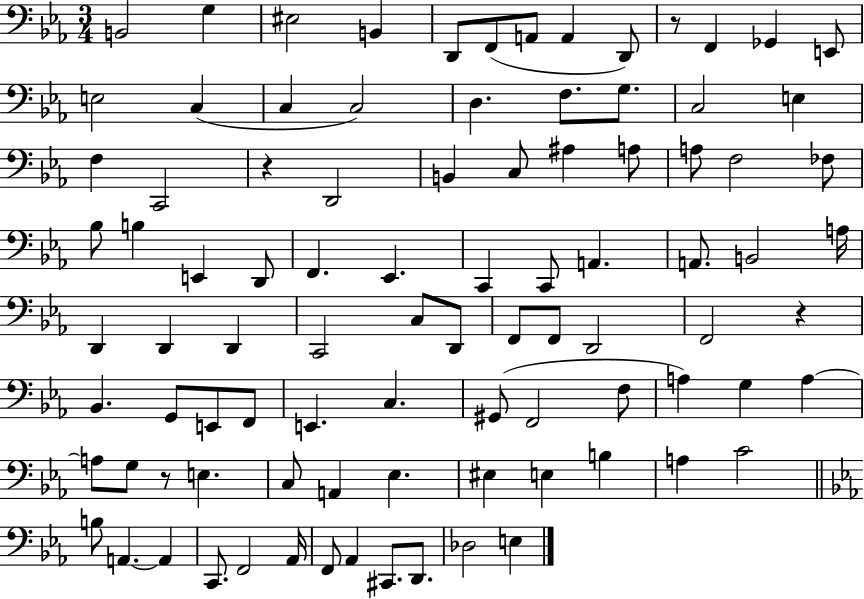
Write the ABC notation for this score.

X:1
T:
M:3/4
L:1/8
K:Eb clef=bass
=B,,4 G,2 | ^E,4 =B,,2 | D,, (F,, =A,, =A,,2 D,,) | z F,,2 _G,,2 =E,, |
=E,4 (C,2 | C,2 C,4) | D,3 F,3/2 G,3/2 | C,4 =E,2 |
F,2 C,,4 | z2 D,,4 | =B,,2 C, ^A,2 =A, | =A, F,4 _F, |
B, =B,2 =E,,2 D,, | F,,3 E,,3 | C,,2 C,, =A,,3 | =A,,3/2 =B,,4 =A,/2 |
D,,2 D,,2 D,,2 | C,,4 C, D,, | F,, F,, D,,4 | F,,4 z2 |
B,,3 G,, =E,, F,, | =E,,3 C,3 | (^G,, F,,4 F, | =A,2) G,2 =A,2- |
=A, G, z =E,3 | C, =A,,2 E,3 | ^E,2 =E,2 =B,2 | =A,2 C4 ||
K:Eb clef=bass
=B, =A,,3- =A,,2 | C,,3/2 F,,4 A,,/2 | F,, A,,2 ^C,,3/2 D,,3/2 | _D,4 =E,2 |]